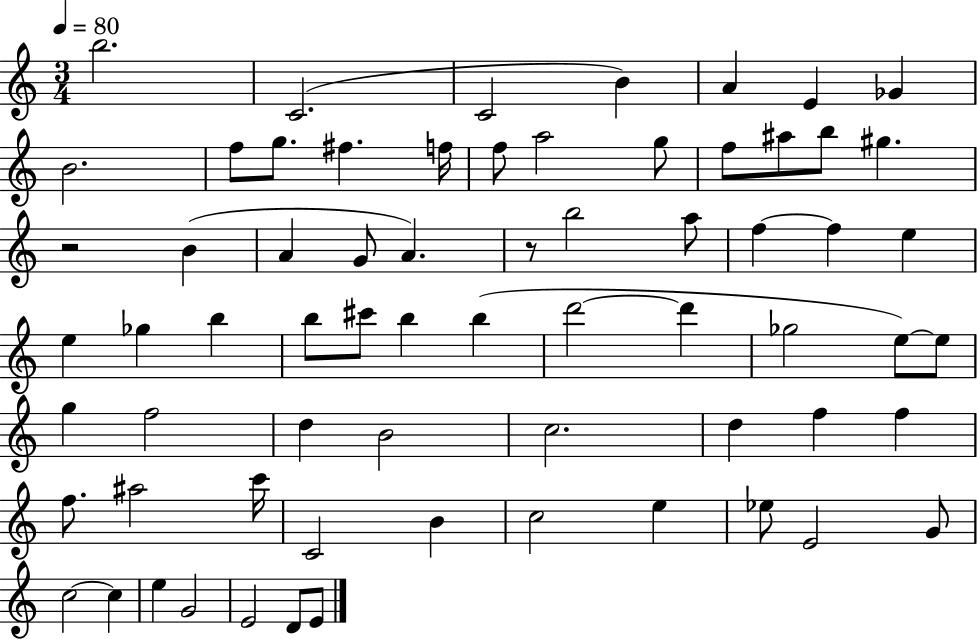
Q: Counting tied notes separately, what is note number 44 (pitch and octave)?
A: B4